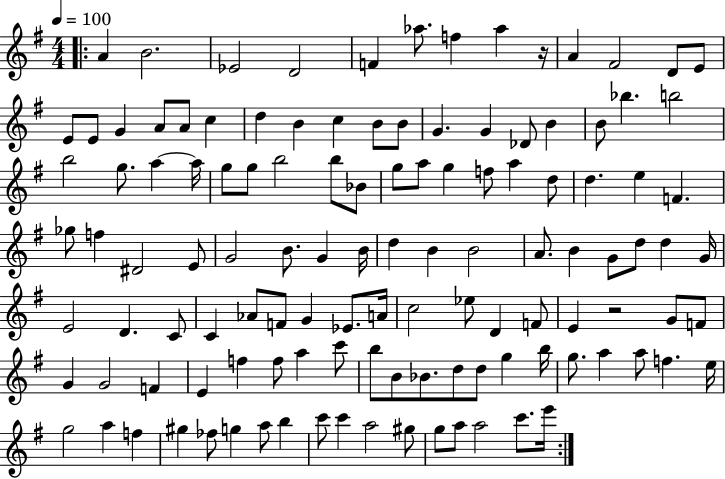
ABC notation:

X:1
T:
M:4/4
L:1/8
Q:1/4=100
K:G
|: A2 B6 | _E4 D4 | =F2 _a3/2 =f2 _a2 z/2 | A2 F4 D E |
E E G2 A A c2 | d2 B2 c2 B B | G3 G2 _D B2 | B _b3 =b4 |
b4 g3/2 a2- a/2 | g g b4 b _B | g a g2 =f a2 d | d3 e2 =F3 |
_g =f2 ^D4 E | G4 B3/2 G2 B/2 | d2 B2 B4 | A3/2 B2 G d d2 G/2 |
E4 D3 C | C2 _A =F G2 _E3/2 =A/2 | c4 _e D2 =F | E2 z4 G =F |
G2 G4 =F2 | E2 =f2 =f a2 c' | b B _B3/2 d d g2 =b/2 | g3/2 a2 a =f3 e/2 |
g4 a2 =f2 | ^g2 _f =g2 a b2 | c' c'2 a4 ^g | g a a4 c'3/2 e'/2 :|